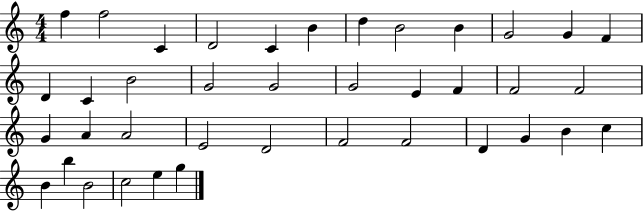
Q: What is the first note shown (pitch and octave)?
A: F5